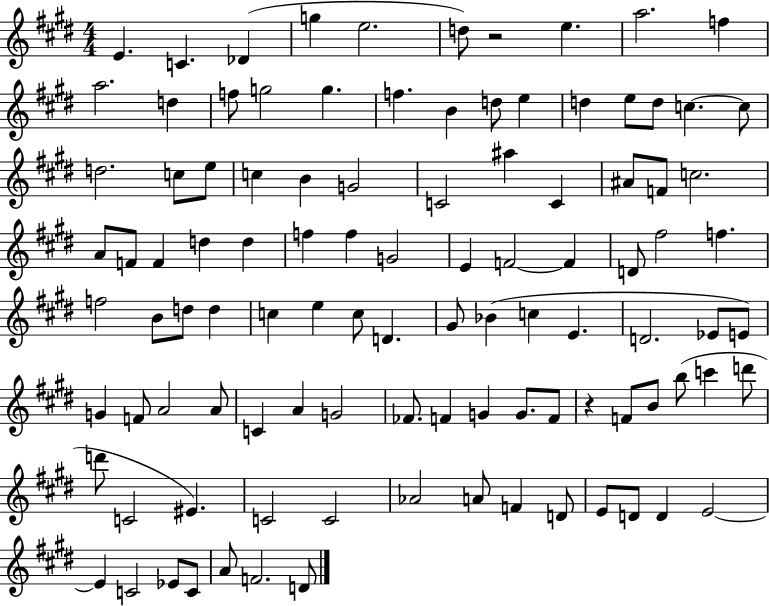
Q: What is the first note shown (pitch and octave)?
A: E4